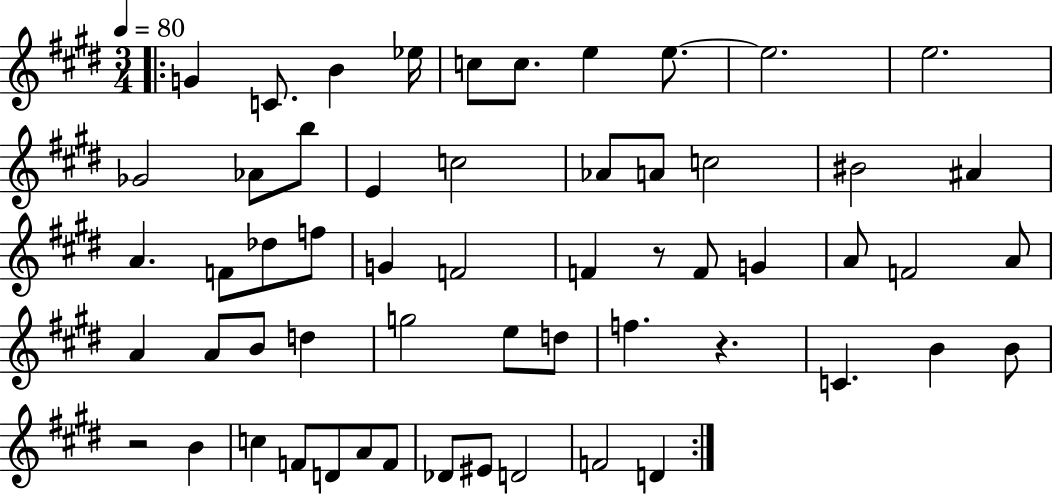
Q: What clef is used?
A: treble